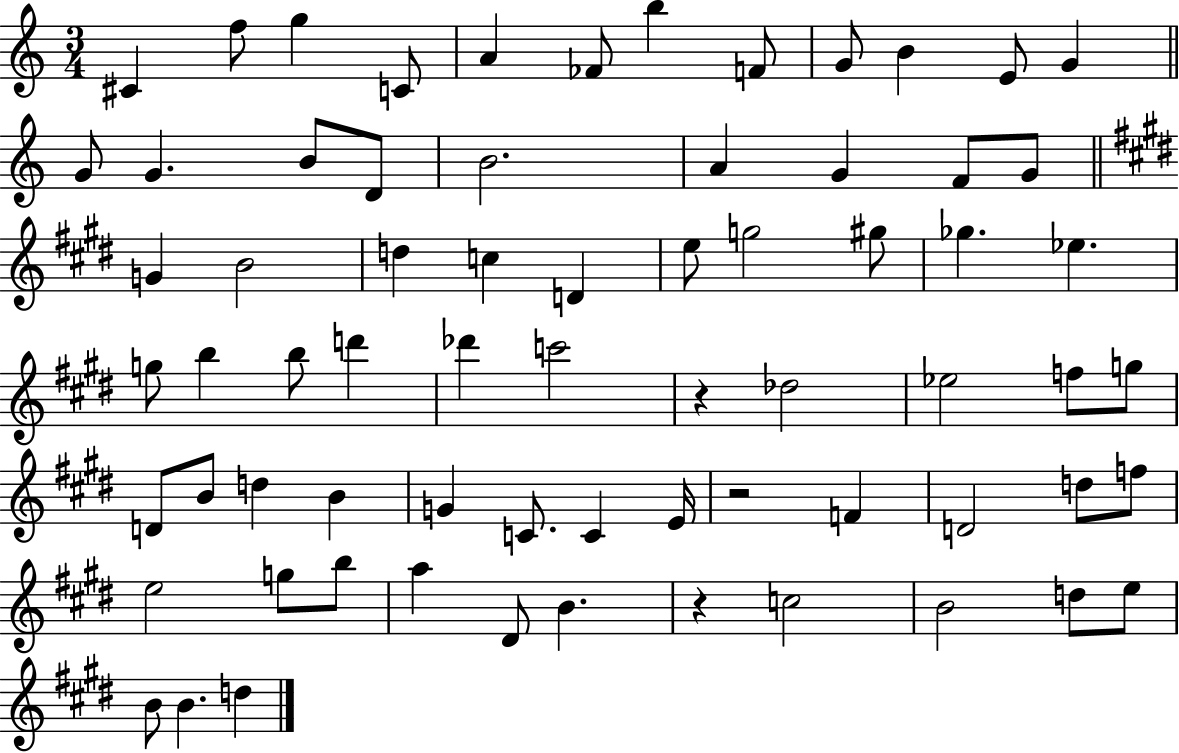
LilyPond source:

{
  \clef treble
  \numericTimeSignature
  \time 3/4
  \key c \major
  cis'4 f''8 g''4 c'8 | a'4 fes'8 b''4 f'8 | g'8 b'4 e'8 g'4 | \bar "||" \break \key c \major g'8 g'4. b'8 d'8 | b'2. | a'4 g'4 f'8 g'8 | \bar "||" \break \key e \major g'4 b'2 | d''4 c''4 d'4 | e''8 g''2 gis''8 | ges''4. ees''4. | \break g''8 b''4 b''8 d'''4 | des'''4 c'''2 | r4 des''2 | ees''2 f''8 g''8 | \break d'8 b'8 d''4 b'4 | g'4 c'8. c'4 e'16 | r2 f'4 | d'2 d''8 f''8 | \break e''2 g''8 b''8 | a''4 dis'8 b'4. | r4 c''2 | b'2 d''8 e''8 | \break b'8 b'4. d''4 | \bar "|."
}